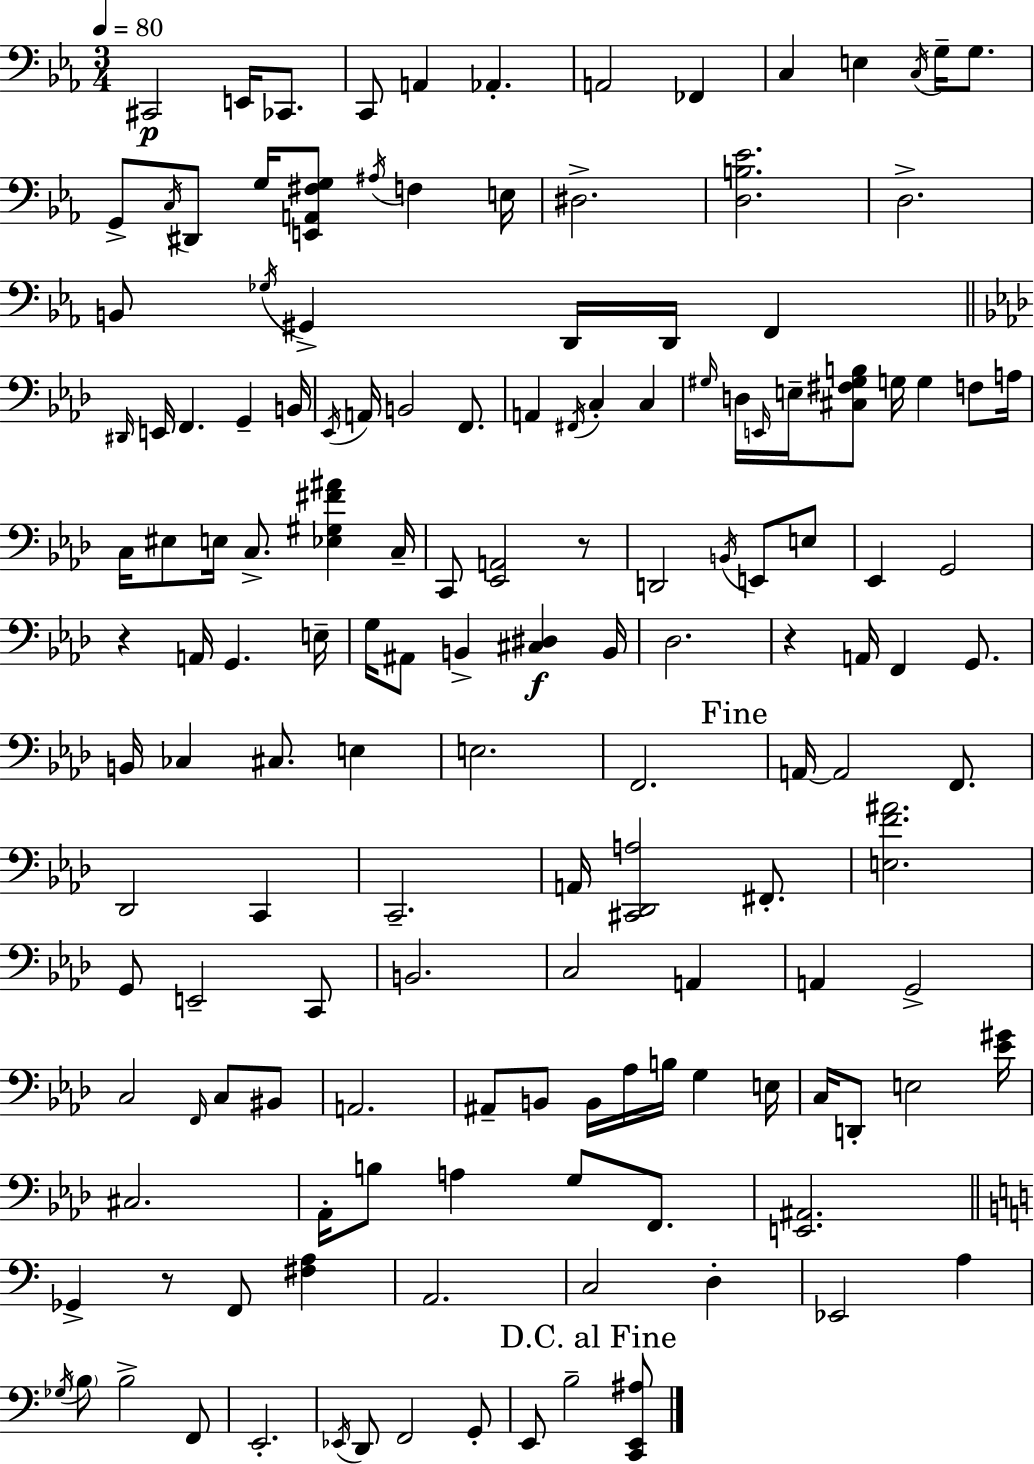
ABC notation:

X:1
T:
M:3/4
L:1/8
Q:1/4=80
K:Cm clef=bass
!p!^C,,4 =E,,/2 _C,,3/2 | C,, =A,,2 ._A,,3 | =A,,4 _F,,2 | C,2 =E,2 {/C,/2} !tenuto!G,/2 G,3/2 |
!accent!G,, {/C,/2} ^D,, G,/2 [=E,,=A,,^F,G,] {/^A,/2} =F,2 =E,/2 | !accent!^D,6 | [D,=B,E]6 | !accent!D,6 |
=B,, {/_G,/2} !accent!^G,,2 D,,/2 D,,/2 F,,2 ||
K:Ab clef=bass
{^D,,/2} =E,,/2 F,,3 !tenuto!G,,2 =B,,/2 | {/E,,/2} =A,,/2 =B,,4 F,,3/2 | =A,,2 {/^F,,/2} .C,2 C,2 | {^G,/2} =D,/2 {=E,,/2} !tenuto!=E,/2 [^C,^F,^G,=B,] =G,/2 =G,2 =F, =A,/2 |
C,/2 ^E, =E,/2 !accent!C,3/2 [_E,^G,^F^A]2 !tenuto!C,/2 | C,, [E,,=A,,]4 z | =D,,4 {/=B,,/2} =E,, =E, | E,,2 G,,4 |
z2 =A,,/2 G,,3 !tenuto!=E,/2 | G,/2 ^A,, !accent!=B,,2 !f![^C,^D,]2 =B,,/2 | D,6 | z2 =A,,/2 F,,2 G,,3/2 |
=B,,/2 _C,2 ^C,3/2 =E,2 | =E,6 | F,,6 "^Fine"| =A,,/2- =A,,4 F,,3/2 |
D,,4 C,,2 | !tenuto!C,,6 | =A,,/2 [^C,,D,,=A,]4 .^F,,3/2 | [=E,F^A]6 |
G,, !tenuto!=E,,4 C,, | =B,,6 | C,4 =A,,2 | =A,,2 !accent!G,,4 |
C,4 {F,,/2} C, ^B,, | =A,,6 | !tenuto!^A,, =B,, =B,,/2 _A,/2 =B,/2 G,2 =E,/2 | C,/2 .=D,, =E,4 [_E^G]/2 |
^C,6 | .A,,/2 =B, =A,2 G, F,,3/2 | [=E,,^A,,]6 ||
K:Am clef=bass
!accent!_G,,2 z F,, [^F,A,]2 | A,,6 | C,4 .D,2 | _E,,4 A,2 |
{/_G,/2} B, !accent!B,4 F,, | .E,,6 | {/_E,,/2} D,, F,,4 .G,, | E,, !tenuto!B,4 [C,,E,,^A,] "^D.C. al Fine"|]